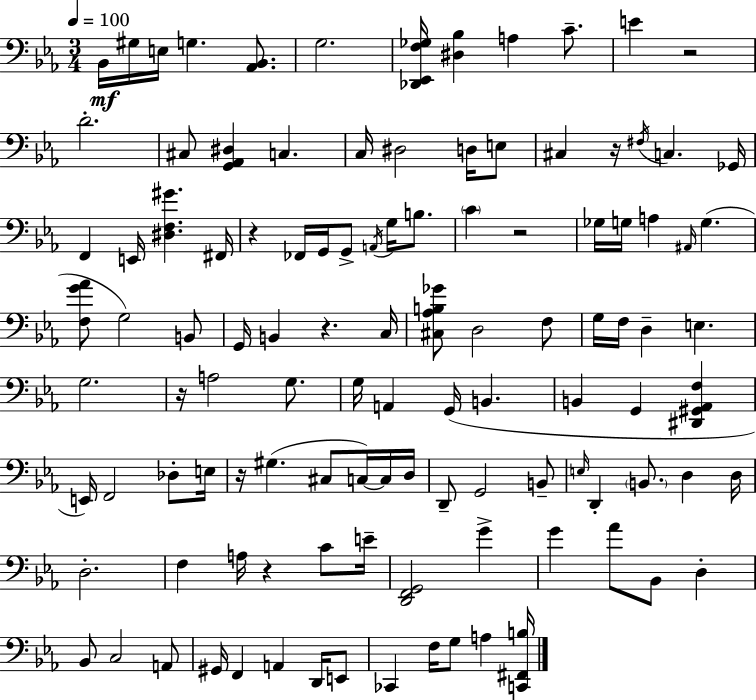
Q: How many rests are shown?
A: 8